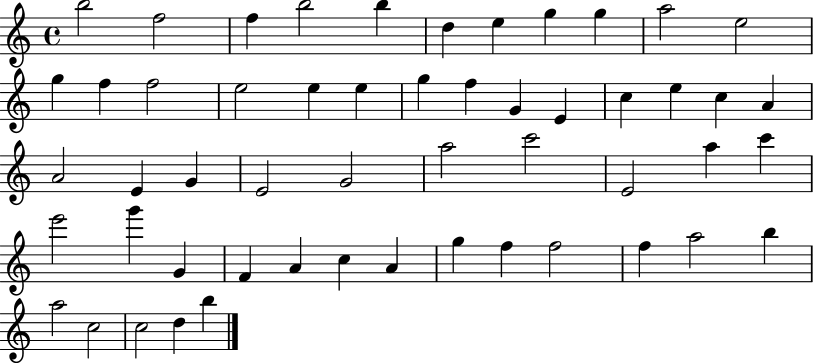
X:1
T:
M:C
L:1/8
K:C
b4 f4 | f2 b4 b2 | d2 e2 g2 g2 | a4 e4 |
g2 f2 f4 | e4 e2 e2 | g2 f2 G2 E2 | c2 e2 c2 A2 |
A4 E2 G2 | E4 G4 | a4 c'4 | E4 a2 c'2 |
e'4 g'2 G2 | F2 A2 c2 A2 | g2 f2 f4 | f2 a4 b2 |
a4 c4 | c4 d2 b2 |]